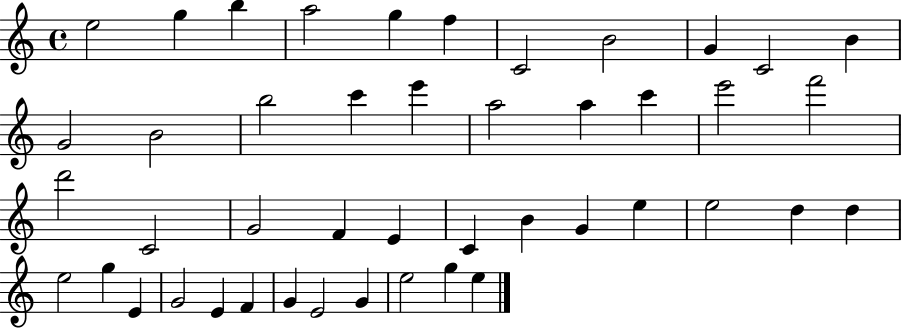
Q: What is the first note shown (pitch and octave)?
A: E5